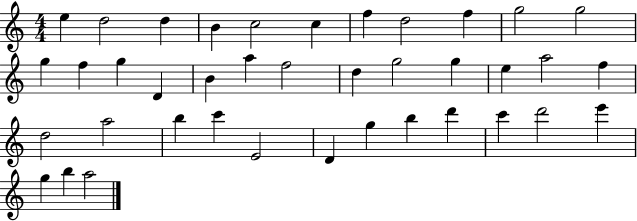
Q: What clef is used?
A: treble